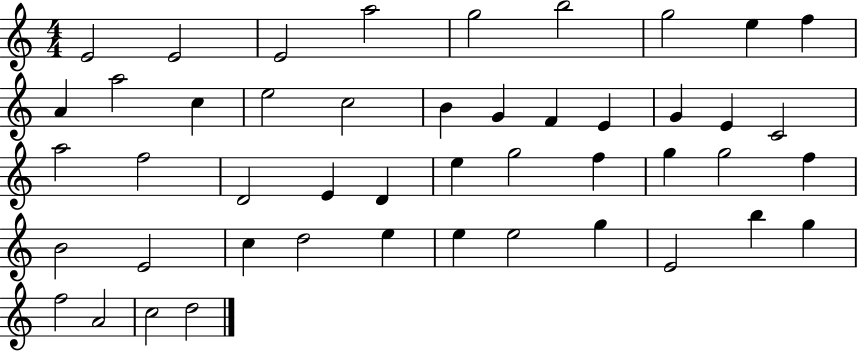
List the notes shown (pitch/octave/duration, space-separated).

E4/h E4/h E4/h A5/h G5/h B5/h G5/h E5/q F5/q A4/q A5/h C5/q E5/h C5/h B4/q G4/q F4/q E4/q G4/q E4/q C4/h A5/h F5/h D4/h E4/q D4/q E5/q G5/h F5/q G5/q G5/h F5/q B4/h E4/h C5/q D5/h E5/q E5/q E5/h G5/q E4/h B5/q G5/q F5/h A4/h C5/h D5/h